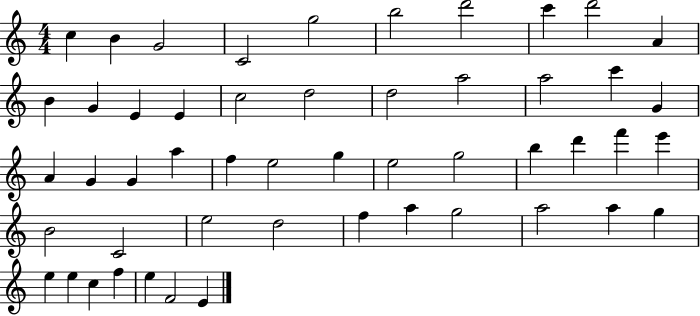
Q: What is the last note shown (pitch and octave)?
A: E4